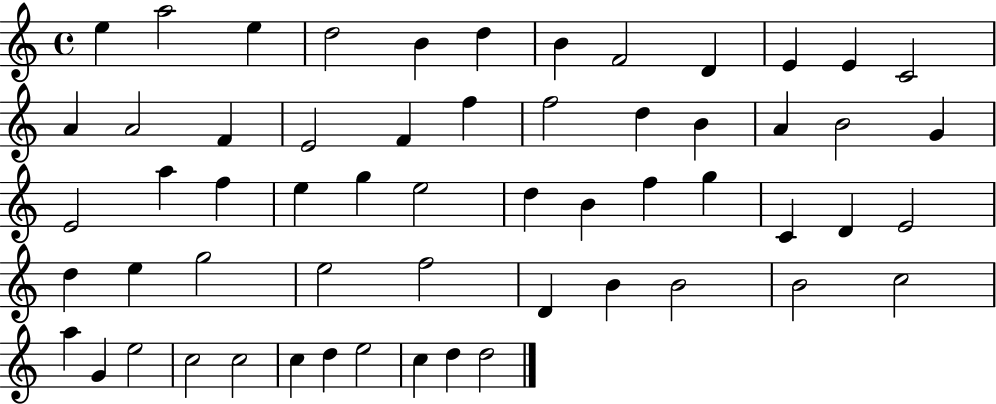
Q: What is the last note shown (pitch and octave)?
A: D5